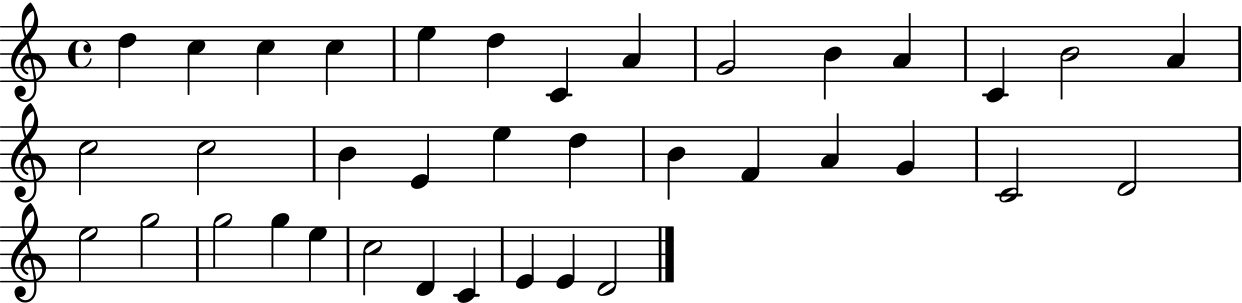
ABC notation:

X:1
T:
M:C
L:1/8
K:C
d2 c2 c2 c2 | e2 d2 C2 A2 | G4 B2 A2 | C2 B4 A2 |
c4 c4 | B2 E2 e2 d2 | B2 F2 A2 G2 | C4 D4 |
e4 g4 | g4 g2 e2 | c4 D2 C2 | E2 E2 D4 |]